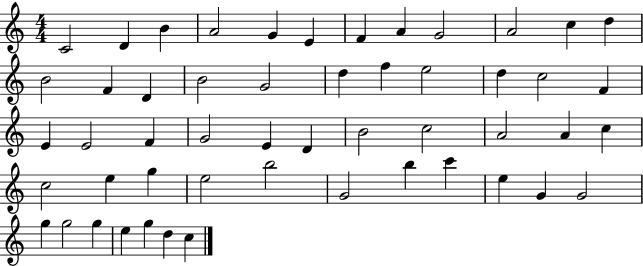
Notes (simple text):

C4/h D4/q B4/q A4/h G4/q E4/q F4/q A4/q G4/h A4/h C5/q D5/q B4/h F4/q D4/q B4/h G4/h D5/q F5/q E5/h D5/q C5/h F4/q E4/q E4/h F4/q G4/h E4/q D4/q B4/h C5/h A4/h A4/q C5/q C5/h E5/q G5/q E5/h B5/h G4/h B5/q C6/q E5/q G4/q G4/h G5/q G5/h G5/q E5/q G5/q D5/q C5/q